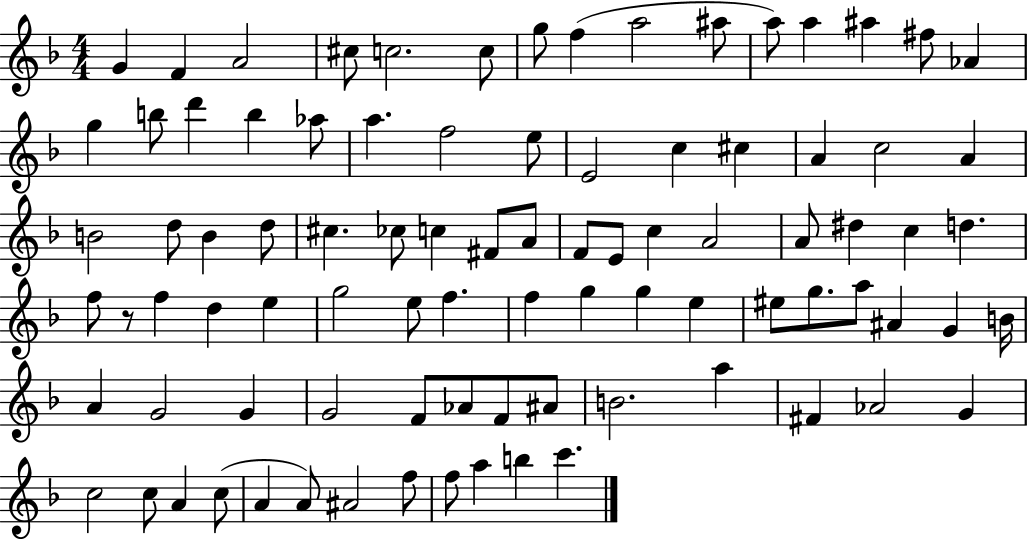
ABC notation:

X:1
T:
M:4/4
L:1/8
K:F
G2 F2 A4 | ^c =c6 =c | g (f2 a4 ^a | a) a2 ^a2 ^f _A2 |
g2 =b d'2 =b2 _a | a3 f4 e | E4 c2 ^c2 | A2 c4 A2 |
=B4 d =B2 d | ^c3 _c =c2 ^F A | F E c2 A4 | A ^d2 c2 =d3 |
f z f2 d2 e2 | g4 e f3 | f2 g2 g2 e2 | ^e g3/2 a ^A2 G2 =B/2 |
A2 G4 G2 | G4 F _A F ^A | =B6 a2 | ^F2 _A4 G2 |
c4 c A2 (c | A2 A) ^A4 f | f a2 =b2 c'3 |]